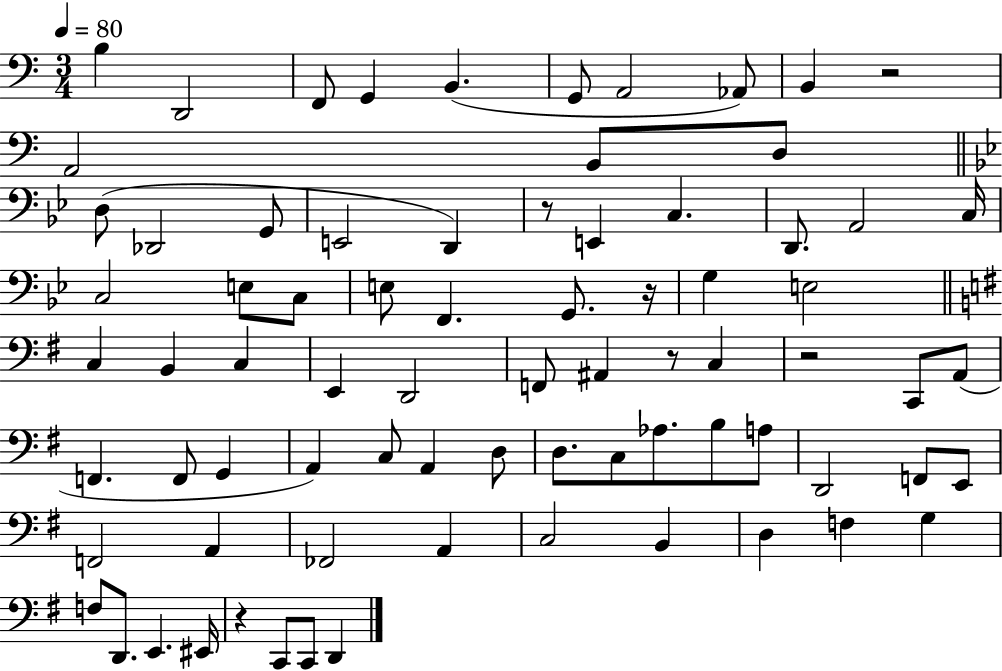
{
  \clef bass
  \numericTimeSignature
  \time 3/4
  \key c \major
  \tempo 4 = 80
  b4 d,2 | f,8 g,4 b,4.( | g,8 a,2 aes,8) | b,4 r2 | \break a,2 b,8 d8 | \bar "||" \break \key g \minor d8( des,2 g,8 | e,2 d,4) | r8 e,4 c4. | d,8. a,2 c16 | \break c2 e8 c8 | e8 f,4. g,8. r16 | g4 e2 | \bar "||" \break \key g \major c4 b,4 c4 | e,4 d,2 | f,8 ais,4 r8 c4 | r2 c,8 a,8( | \break f,4. f,8 g,4 | a,4) c8 a,4 d8 | d8. c8 aes8. b8 a8 | d,2 f,8 e,8 | \break f,2 a,4 | fes,2 a,4 | c2 b,4 | d4 f4 g4 | \break f8 d,8. e,4. eis,16 | r4 c,8 c,8 d,4 | \bar "|."
}